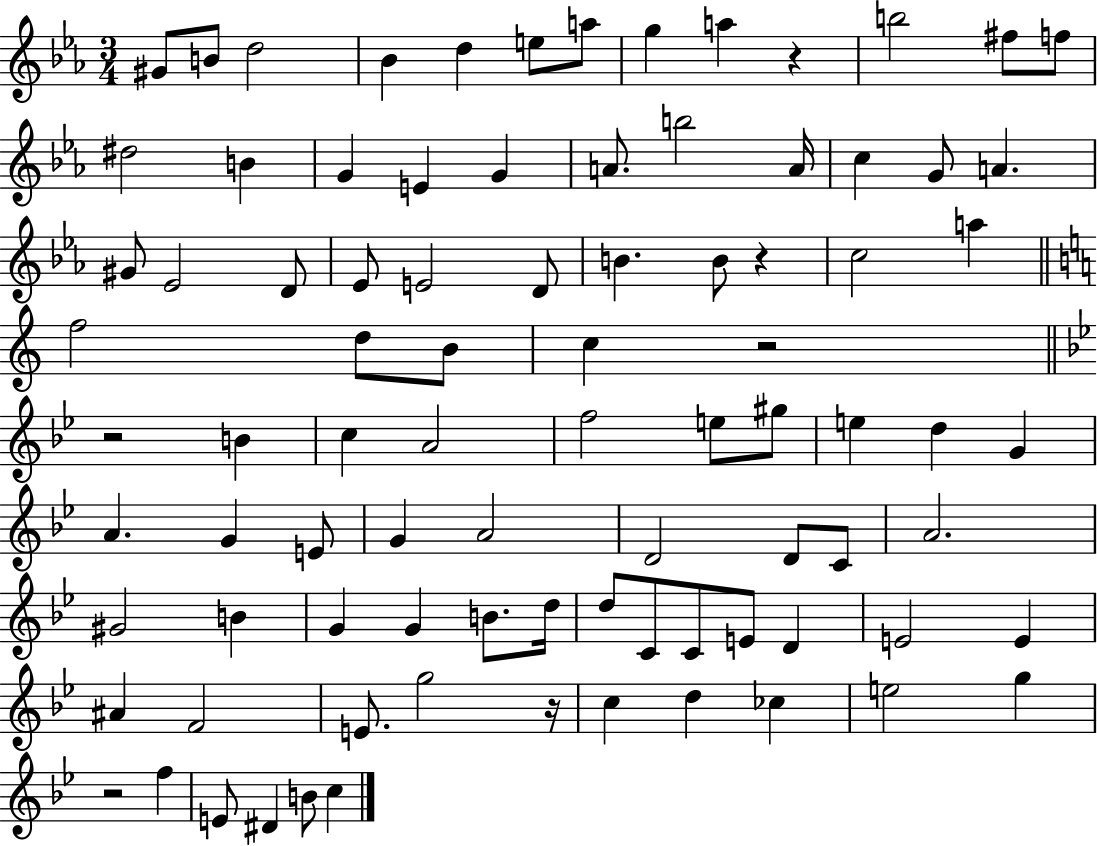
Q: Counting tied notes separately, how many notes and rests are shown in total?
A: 88